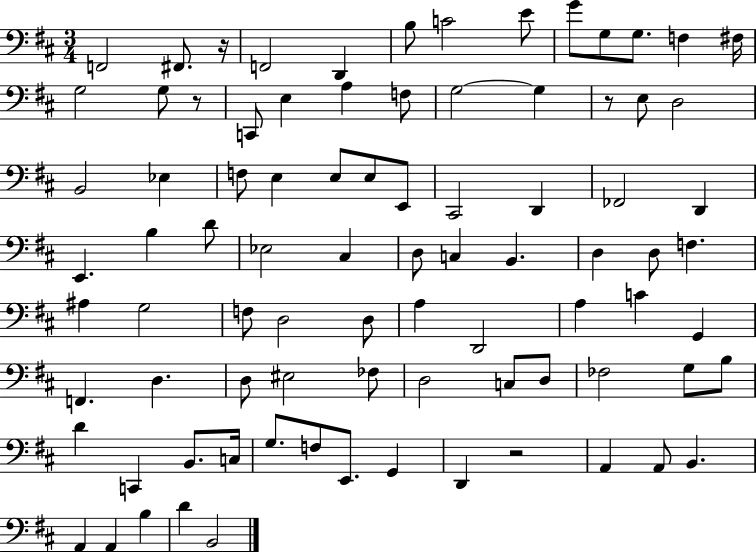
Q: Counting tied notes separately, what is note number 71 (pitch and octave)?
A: F3